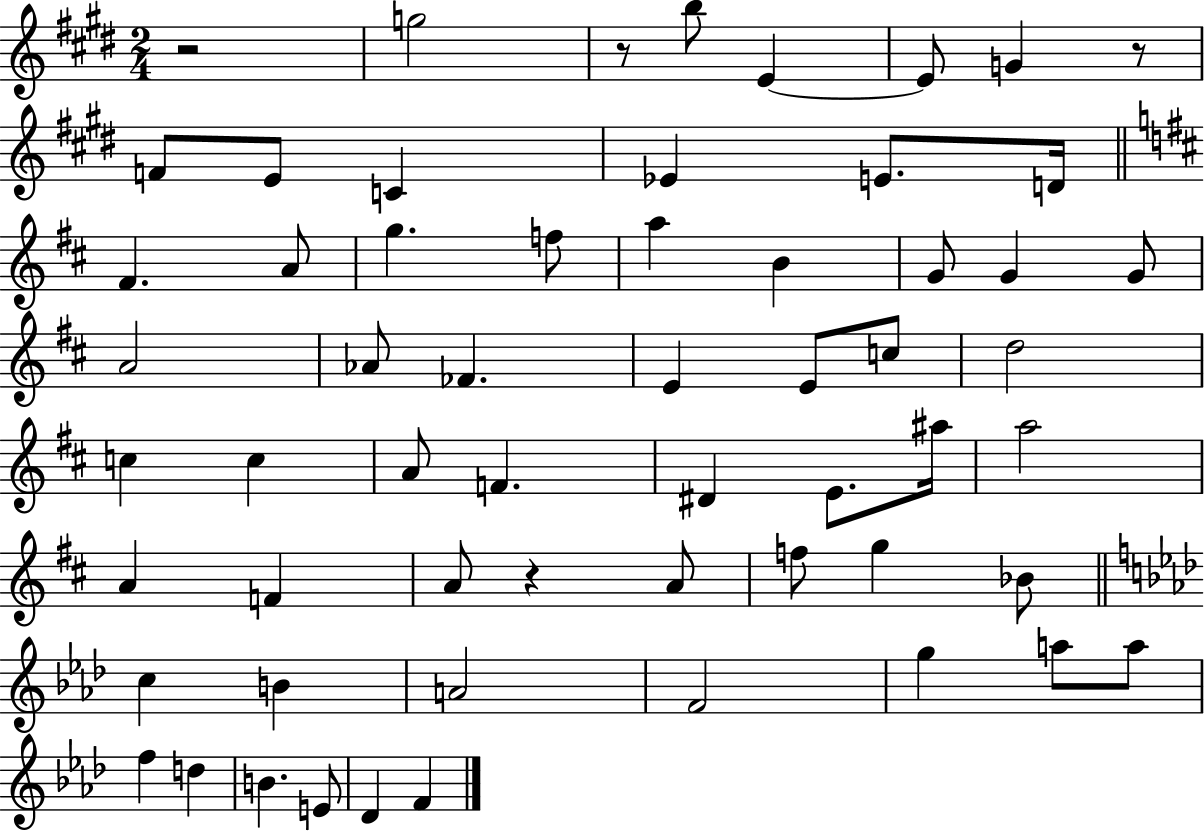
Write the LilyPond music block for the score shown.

{
  \clef treble
  \numericTimeSignature
  \time 2/4
  \key e \major
  r2 | g''2 | r8 b''8 e'4~ | e'8 g'4 r8 | \break f'8 e'8 c'4 | ees'4 e'8. d'16 | \bar "||" \break \key d \major fis'4. a'8 | g''4. f''8 | a''4 b'4 | g'8 g'4 g'8 | \break a'2 | aes'8 fes'4. | e'4 e'8 c''8 | d''2 | \break c''4 c''4 | a'8 f'4. | dis'4 e'8. ais''16 | a''2 | \break a'4 f'4 | a'8 r4 a'8 | f''8 g''4 bes'8 | \bar "||" \break \key aes \major c''4 b'4 | a'2 | f'2 | g''4 a''8 a''8 | \break f''4 d''4 | b'4. e'8 | des'4 f'4 | \bar "|."
}